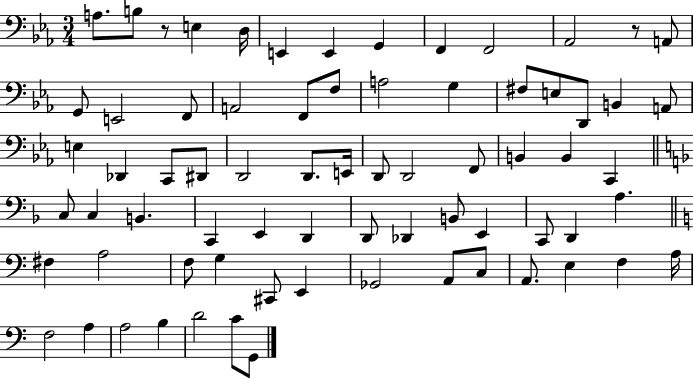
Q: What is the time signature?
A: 3/4